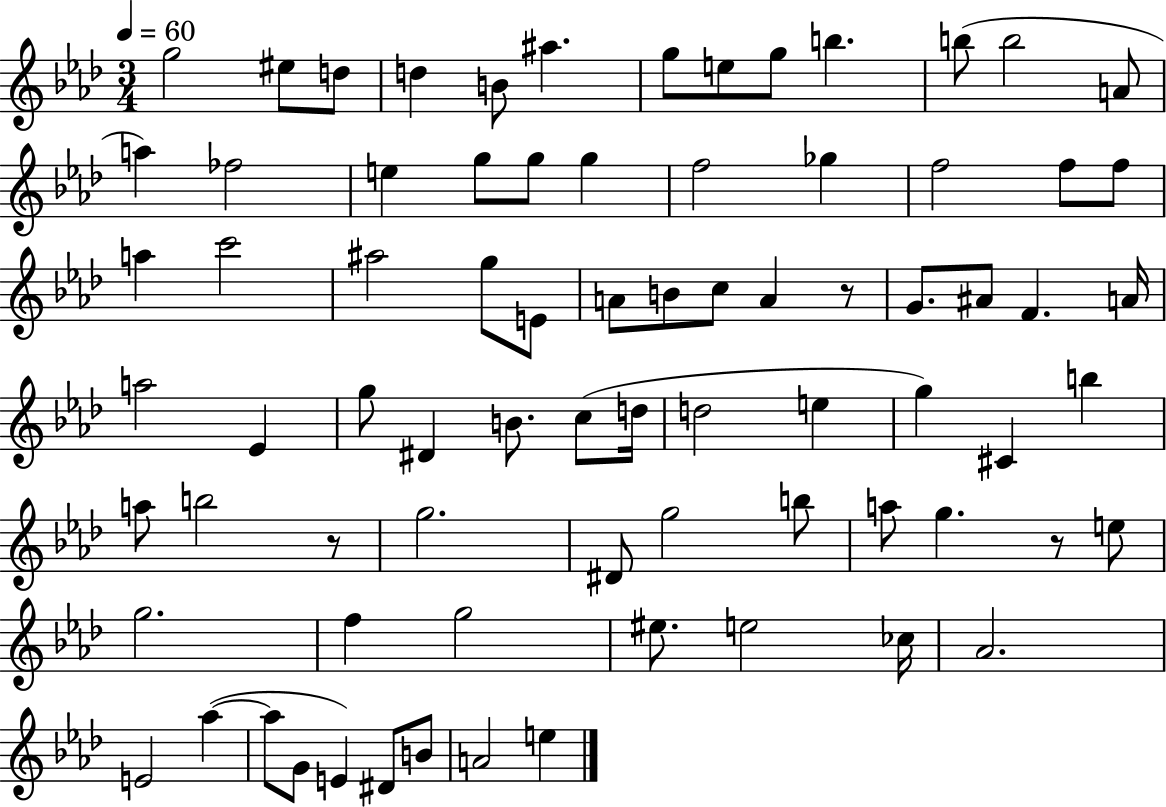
{
  \clef treble
  \numericTimeSignature
  \time 3/4
  \key aes \major
  \tempo 4 = 60
  g''2 eis''8 d''8 | d''4 b'8 ais''4. | g''8 e''8 g''8 b''4. | b''8( b''2 a'8 | \break a''4) fes''2 | e''4 g''8 g''8 g''4 | f''2 ges''4 | f''2 f''8 f''8 | \break a''4 c'''2 | ais''2 g''8 e'8 | a'8 b'8 c''8 a'4 r8 | g'8. ais'8 f'4. a'16 | \break a''2 ees'4 | g''8 dis'4 b'8. c''8( d''16 | d''2 e''4 | g''4) cis'4 b''4 | \break a''8 b''2 r8 | g''2. | dis'8 g''2 b''8 | a''8 g''4. r8 e''8 | \break g''2. | f''4 g''2 | eis''8. e''2 ces''16 | aes'2. | \break e'2 aes''4~( | aes''8 g'8 e'4) dis'8 b'8 | a'2 e''4 | \bar "|."
}